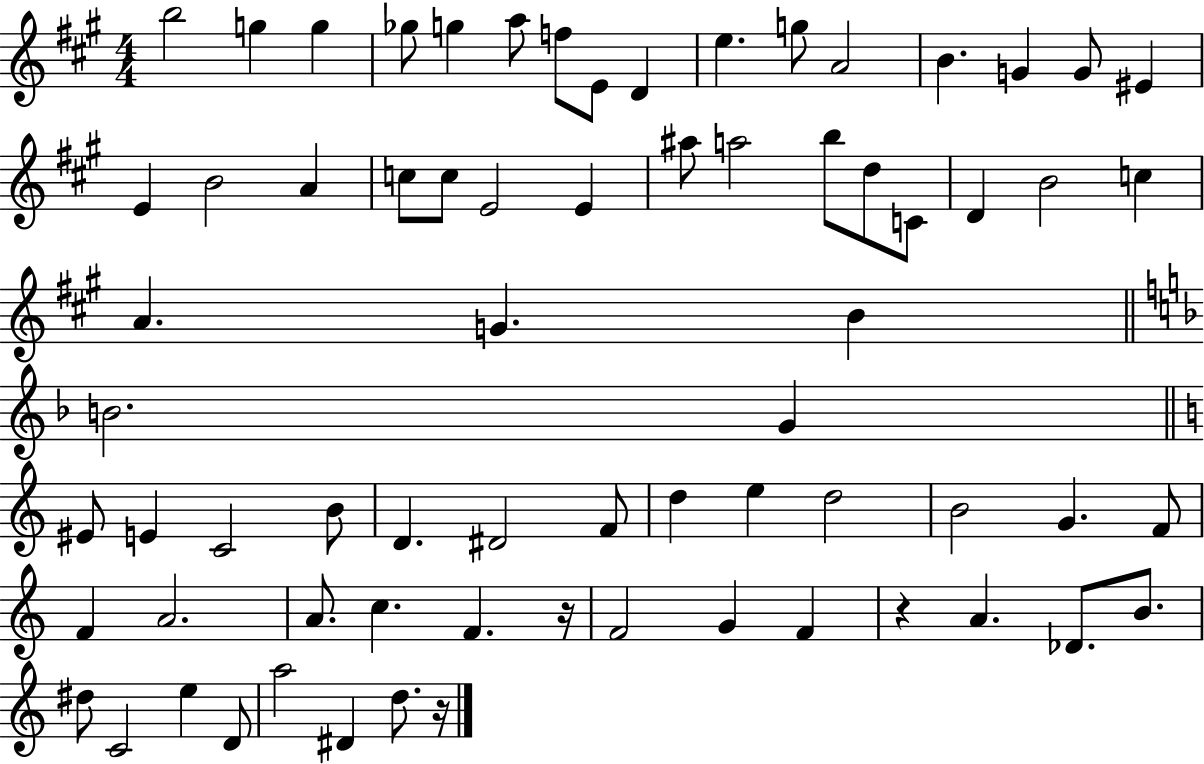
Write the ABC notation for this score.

X:1
T:
M:4/4
L:1/8
K:A
b4 =g2 =g2 | _g =g2 a =f E D2 | e3 =g A4 | B3 =G2 =G ^E2 |
E2 B4 A2 | =c =c E4 E2 | ^a =a4 b d =C | D2 B4 =c2 |
A3 =G3 B2 ||
K:F
=B6 G2 ||
K:C
^E =E2 C4 B | D3 ^D4 F | d2 e2 d4 | B4 G3 F |
F2 A6 | A3/2 c3 F3 z/2 | F4 G2 F2 | z2 A3 _D3/2 B3/2 |
^d C4 e2 =D | a4 ^D2 =d3/2 z/2 |]